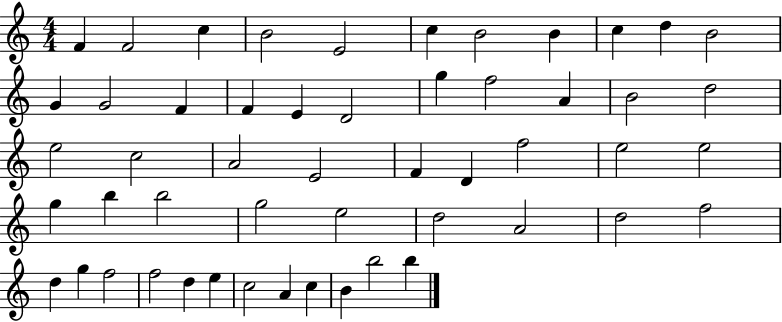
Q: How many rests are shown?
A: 0